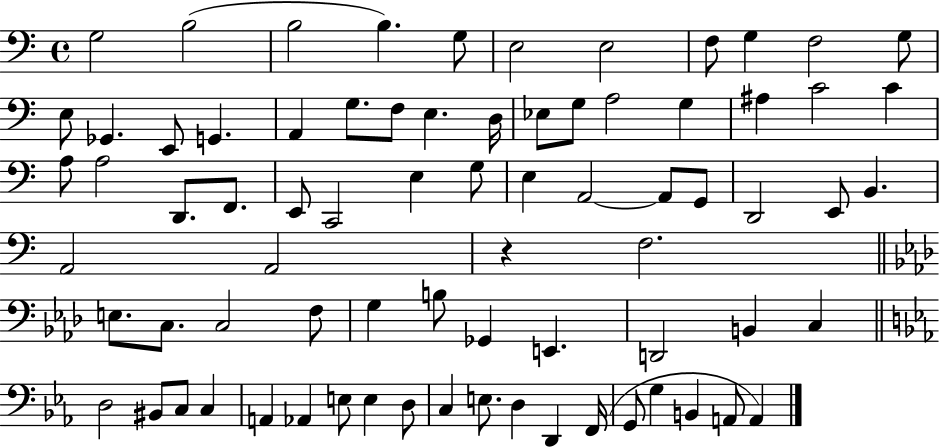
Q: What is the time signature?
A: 4/4